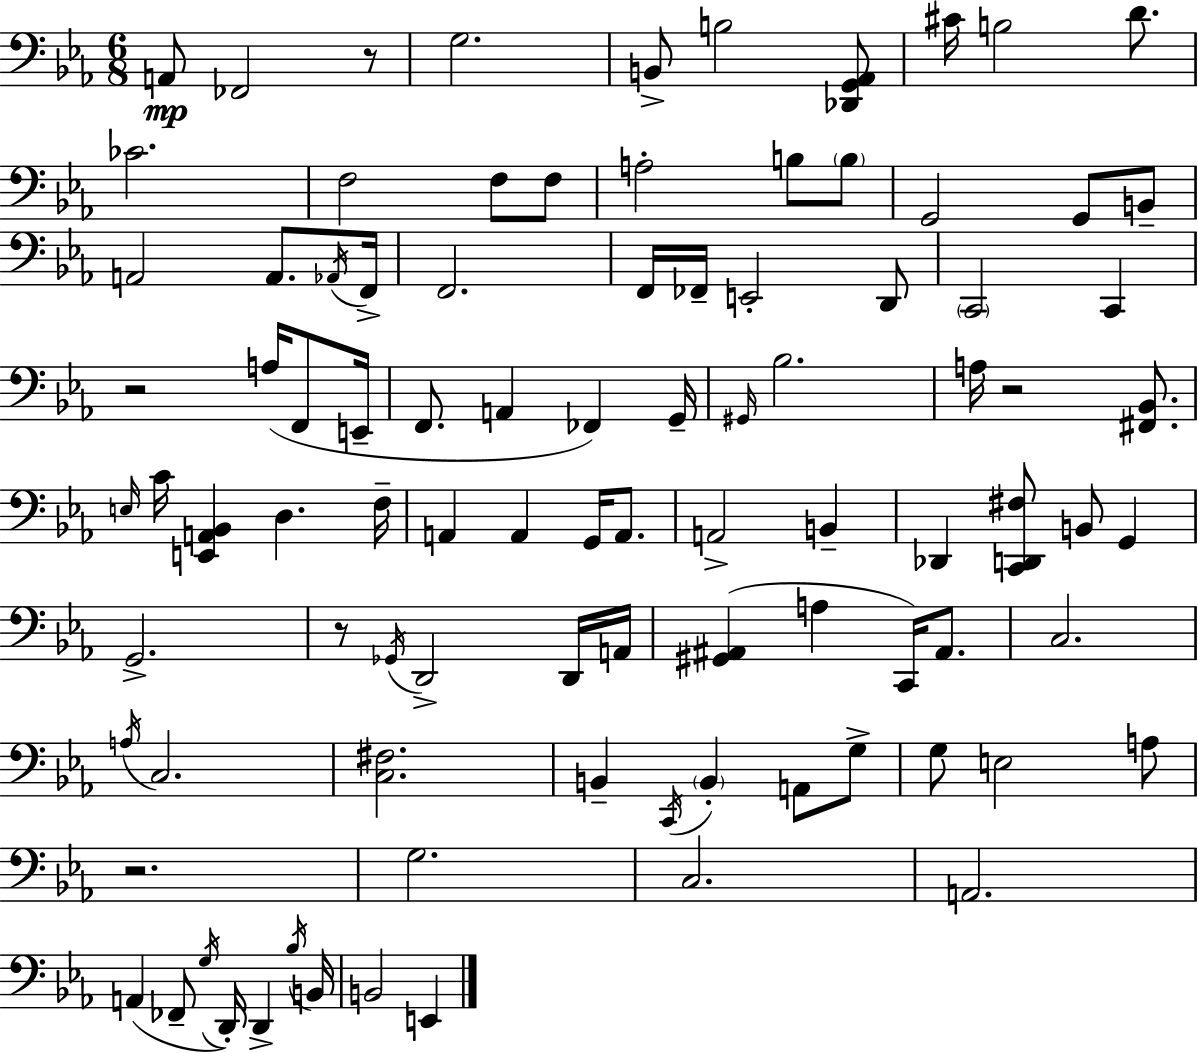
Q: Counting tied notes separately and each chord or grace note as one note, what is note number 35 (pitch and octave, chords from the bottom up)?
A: A2